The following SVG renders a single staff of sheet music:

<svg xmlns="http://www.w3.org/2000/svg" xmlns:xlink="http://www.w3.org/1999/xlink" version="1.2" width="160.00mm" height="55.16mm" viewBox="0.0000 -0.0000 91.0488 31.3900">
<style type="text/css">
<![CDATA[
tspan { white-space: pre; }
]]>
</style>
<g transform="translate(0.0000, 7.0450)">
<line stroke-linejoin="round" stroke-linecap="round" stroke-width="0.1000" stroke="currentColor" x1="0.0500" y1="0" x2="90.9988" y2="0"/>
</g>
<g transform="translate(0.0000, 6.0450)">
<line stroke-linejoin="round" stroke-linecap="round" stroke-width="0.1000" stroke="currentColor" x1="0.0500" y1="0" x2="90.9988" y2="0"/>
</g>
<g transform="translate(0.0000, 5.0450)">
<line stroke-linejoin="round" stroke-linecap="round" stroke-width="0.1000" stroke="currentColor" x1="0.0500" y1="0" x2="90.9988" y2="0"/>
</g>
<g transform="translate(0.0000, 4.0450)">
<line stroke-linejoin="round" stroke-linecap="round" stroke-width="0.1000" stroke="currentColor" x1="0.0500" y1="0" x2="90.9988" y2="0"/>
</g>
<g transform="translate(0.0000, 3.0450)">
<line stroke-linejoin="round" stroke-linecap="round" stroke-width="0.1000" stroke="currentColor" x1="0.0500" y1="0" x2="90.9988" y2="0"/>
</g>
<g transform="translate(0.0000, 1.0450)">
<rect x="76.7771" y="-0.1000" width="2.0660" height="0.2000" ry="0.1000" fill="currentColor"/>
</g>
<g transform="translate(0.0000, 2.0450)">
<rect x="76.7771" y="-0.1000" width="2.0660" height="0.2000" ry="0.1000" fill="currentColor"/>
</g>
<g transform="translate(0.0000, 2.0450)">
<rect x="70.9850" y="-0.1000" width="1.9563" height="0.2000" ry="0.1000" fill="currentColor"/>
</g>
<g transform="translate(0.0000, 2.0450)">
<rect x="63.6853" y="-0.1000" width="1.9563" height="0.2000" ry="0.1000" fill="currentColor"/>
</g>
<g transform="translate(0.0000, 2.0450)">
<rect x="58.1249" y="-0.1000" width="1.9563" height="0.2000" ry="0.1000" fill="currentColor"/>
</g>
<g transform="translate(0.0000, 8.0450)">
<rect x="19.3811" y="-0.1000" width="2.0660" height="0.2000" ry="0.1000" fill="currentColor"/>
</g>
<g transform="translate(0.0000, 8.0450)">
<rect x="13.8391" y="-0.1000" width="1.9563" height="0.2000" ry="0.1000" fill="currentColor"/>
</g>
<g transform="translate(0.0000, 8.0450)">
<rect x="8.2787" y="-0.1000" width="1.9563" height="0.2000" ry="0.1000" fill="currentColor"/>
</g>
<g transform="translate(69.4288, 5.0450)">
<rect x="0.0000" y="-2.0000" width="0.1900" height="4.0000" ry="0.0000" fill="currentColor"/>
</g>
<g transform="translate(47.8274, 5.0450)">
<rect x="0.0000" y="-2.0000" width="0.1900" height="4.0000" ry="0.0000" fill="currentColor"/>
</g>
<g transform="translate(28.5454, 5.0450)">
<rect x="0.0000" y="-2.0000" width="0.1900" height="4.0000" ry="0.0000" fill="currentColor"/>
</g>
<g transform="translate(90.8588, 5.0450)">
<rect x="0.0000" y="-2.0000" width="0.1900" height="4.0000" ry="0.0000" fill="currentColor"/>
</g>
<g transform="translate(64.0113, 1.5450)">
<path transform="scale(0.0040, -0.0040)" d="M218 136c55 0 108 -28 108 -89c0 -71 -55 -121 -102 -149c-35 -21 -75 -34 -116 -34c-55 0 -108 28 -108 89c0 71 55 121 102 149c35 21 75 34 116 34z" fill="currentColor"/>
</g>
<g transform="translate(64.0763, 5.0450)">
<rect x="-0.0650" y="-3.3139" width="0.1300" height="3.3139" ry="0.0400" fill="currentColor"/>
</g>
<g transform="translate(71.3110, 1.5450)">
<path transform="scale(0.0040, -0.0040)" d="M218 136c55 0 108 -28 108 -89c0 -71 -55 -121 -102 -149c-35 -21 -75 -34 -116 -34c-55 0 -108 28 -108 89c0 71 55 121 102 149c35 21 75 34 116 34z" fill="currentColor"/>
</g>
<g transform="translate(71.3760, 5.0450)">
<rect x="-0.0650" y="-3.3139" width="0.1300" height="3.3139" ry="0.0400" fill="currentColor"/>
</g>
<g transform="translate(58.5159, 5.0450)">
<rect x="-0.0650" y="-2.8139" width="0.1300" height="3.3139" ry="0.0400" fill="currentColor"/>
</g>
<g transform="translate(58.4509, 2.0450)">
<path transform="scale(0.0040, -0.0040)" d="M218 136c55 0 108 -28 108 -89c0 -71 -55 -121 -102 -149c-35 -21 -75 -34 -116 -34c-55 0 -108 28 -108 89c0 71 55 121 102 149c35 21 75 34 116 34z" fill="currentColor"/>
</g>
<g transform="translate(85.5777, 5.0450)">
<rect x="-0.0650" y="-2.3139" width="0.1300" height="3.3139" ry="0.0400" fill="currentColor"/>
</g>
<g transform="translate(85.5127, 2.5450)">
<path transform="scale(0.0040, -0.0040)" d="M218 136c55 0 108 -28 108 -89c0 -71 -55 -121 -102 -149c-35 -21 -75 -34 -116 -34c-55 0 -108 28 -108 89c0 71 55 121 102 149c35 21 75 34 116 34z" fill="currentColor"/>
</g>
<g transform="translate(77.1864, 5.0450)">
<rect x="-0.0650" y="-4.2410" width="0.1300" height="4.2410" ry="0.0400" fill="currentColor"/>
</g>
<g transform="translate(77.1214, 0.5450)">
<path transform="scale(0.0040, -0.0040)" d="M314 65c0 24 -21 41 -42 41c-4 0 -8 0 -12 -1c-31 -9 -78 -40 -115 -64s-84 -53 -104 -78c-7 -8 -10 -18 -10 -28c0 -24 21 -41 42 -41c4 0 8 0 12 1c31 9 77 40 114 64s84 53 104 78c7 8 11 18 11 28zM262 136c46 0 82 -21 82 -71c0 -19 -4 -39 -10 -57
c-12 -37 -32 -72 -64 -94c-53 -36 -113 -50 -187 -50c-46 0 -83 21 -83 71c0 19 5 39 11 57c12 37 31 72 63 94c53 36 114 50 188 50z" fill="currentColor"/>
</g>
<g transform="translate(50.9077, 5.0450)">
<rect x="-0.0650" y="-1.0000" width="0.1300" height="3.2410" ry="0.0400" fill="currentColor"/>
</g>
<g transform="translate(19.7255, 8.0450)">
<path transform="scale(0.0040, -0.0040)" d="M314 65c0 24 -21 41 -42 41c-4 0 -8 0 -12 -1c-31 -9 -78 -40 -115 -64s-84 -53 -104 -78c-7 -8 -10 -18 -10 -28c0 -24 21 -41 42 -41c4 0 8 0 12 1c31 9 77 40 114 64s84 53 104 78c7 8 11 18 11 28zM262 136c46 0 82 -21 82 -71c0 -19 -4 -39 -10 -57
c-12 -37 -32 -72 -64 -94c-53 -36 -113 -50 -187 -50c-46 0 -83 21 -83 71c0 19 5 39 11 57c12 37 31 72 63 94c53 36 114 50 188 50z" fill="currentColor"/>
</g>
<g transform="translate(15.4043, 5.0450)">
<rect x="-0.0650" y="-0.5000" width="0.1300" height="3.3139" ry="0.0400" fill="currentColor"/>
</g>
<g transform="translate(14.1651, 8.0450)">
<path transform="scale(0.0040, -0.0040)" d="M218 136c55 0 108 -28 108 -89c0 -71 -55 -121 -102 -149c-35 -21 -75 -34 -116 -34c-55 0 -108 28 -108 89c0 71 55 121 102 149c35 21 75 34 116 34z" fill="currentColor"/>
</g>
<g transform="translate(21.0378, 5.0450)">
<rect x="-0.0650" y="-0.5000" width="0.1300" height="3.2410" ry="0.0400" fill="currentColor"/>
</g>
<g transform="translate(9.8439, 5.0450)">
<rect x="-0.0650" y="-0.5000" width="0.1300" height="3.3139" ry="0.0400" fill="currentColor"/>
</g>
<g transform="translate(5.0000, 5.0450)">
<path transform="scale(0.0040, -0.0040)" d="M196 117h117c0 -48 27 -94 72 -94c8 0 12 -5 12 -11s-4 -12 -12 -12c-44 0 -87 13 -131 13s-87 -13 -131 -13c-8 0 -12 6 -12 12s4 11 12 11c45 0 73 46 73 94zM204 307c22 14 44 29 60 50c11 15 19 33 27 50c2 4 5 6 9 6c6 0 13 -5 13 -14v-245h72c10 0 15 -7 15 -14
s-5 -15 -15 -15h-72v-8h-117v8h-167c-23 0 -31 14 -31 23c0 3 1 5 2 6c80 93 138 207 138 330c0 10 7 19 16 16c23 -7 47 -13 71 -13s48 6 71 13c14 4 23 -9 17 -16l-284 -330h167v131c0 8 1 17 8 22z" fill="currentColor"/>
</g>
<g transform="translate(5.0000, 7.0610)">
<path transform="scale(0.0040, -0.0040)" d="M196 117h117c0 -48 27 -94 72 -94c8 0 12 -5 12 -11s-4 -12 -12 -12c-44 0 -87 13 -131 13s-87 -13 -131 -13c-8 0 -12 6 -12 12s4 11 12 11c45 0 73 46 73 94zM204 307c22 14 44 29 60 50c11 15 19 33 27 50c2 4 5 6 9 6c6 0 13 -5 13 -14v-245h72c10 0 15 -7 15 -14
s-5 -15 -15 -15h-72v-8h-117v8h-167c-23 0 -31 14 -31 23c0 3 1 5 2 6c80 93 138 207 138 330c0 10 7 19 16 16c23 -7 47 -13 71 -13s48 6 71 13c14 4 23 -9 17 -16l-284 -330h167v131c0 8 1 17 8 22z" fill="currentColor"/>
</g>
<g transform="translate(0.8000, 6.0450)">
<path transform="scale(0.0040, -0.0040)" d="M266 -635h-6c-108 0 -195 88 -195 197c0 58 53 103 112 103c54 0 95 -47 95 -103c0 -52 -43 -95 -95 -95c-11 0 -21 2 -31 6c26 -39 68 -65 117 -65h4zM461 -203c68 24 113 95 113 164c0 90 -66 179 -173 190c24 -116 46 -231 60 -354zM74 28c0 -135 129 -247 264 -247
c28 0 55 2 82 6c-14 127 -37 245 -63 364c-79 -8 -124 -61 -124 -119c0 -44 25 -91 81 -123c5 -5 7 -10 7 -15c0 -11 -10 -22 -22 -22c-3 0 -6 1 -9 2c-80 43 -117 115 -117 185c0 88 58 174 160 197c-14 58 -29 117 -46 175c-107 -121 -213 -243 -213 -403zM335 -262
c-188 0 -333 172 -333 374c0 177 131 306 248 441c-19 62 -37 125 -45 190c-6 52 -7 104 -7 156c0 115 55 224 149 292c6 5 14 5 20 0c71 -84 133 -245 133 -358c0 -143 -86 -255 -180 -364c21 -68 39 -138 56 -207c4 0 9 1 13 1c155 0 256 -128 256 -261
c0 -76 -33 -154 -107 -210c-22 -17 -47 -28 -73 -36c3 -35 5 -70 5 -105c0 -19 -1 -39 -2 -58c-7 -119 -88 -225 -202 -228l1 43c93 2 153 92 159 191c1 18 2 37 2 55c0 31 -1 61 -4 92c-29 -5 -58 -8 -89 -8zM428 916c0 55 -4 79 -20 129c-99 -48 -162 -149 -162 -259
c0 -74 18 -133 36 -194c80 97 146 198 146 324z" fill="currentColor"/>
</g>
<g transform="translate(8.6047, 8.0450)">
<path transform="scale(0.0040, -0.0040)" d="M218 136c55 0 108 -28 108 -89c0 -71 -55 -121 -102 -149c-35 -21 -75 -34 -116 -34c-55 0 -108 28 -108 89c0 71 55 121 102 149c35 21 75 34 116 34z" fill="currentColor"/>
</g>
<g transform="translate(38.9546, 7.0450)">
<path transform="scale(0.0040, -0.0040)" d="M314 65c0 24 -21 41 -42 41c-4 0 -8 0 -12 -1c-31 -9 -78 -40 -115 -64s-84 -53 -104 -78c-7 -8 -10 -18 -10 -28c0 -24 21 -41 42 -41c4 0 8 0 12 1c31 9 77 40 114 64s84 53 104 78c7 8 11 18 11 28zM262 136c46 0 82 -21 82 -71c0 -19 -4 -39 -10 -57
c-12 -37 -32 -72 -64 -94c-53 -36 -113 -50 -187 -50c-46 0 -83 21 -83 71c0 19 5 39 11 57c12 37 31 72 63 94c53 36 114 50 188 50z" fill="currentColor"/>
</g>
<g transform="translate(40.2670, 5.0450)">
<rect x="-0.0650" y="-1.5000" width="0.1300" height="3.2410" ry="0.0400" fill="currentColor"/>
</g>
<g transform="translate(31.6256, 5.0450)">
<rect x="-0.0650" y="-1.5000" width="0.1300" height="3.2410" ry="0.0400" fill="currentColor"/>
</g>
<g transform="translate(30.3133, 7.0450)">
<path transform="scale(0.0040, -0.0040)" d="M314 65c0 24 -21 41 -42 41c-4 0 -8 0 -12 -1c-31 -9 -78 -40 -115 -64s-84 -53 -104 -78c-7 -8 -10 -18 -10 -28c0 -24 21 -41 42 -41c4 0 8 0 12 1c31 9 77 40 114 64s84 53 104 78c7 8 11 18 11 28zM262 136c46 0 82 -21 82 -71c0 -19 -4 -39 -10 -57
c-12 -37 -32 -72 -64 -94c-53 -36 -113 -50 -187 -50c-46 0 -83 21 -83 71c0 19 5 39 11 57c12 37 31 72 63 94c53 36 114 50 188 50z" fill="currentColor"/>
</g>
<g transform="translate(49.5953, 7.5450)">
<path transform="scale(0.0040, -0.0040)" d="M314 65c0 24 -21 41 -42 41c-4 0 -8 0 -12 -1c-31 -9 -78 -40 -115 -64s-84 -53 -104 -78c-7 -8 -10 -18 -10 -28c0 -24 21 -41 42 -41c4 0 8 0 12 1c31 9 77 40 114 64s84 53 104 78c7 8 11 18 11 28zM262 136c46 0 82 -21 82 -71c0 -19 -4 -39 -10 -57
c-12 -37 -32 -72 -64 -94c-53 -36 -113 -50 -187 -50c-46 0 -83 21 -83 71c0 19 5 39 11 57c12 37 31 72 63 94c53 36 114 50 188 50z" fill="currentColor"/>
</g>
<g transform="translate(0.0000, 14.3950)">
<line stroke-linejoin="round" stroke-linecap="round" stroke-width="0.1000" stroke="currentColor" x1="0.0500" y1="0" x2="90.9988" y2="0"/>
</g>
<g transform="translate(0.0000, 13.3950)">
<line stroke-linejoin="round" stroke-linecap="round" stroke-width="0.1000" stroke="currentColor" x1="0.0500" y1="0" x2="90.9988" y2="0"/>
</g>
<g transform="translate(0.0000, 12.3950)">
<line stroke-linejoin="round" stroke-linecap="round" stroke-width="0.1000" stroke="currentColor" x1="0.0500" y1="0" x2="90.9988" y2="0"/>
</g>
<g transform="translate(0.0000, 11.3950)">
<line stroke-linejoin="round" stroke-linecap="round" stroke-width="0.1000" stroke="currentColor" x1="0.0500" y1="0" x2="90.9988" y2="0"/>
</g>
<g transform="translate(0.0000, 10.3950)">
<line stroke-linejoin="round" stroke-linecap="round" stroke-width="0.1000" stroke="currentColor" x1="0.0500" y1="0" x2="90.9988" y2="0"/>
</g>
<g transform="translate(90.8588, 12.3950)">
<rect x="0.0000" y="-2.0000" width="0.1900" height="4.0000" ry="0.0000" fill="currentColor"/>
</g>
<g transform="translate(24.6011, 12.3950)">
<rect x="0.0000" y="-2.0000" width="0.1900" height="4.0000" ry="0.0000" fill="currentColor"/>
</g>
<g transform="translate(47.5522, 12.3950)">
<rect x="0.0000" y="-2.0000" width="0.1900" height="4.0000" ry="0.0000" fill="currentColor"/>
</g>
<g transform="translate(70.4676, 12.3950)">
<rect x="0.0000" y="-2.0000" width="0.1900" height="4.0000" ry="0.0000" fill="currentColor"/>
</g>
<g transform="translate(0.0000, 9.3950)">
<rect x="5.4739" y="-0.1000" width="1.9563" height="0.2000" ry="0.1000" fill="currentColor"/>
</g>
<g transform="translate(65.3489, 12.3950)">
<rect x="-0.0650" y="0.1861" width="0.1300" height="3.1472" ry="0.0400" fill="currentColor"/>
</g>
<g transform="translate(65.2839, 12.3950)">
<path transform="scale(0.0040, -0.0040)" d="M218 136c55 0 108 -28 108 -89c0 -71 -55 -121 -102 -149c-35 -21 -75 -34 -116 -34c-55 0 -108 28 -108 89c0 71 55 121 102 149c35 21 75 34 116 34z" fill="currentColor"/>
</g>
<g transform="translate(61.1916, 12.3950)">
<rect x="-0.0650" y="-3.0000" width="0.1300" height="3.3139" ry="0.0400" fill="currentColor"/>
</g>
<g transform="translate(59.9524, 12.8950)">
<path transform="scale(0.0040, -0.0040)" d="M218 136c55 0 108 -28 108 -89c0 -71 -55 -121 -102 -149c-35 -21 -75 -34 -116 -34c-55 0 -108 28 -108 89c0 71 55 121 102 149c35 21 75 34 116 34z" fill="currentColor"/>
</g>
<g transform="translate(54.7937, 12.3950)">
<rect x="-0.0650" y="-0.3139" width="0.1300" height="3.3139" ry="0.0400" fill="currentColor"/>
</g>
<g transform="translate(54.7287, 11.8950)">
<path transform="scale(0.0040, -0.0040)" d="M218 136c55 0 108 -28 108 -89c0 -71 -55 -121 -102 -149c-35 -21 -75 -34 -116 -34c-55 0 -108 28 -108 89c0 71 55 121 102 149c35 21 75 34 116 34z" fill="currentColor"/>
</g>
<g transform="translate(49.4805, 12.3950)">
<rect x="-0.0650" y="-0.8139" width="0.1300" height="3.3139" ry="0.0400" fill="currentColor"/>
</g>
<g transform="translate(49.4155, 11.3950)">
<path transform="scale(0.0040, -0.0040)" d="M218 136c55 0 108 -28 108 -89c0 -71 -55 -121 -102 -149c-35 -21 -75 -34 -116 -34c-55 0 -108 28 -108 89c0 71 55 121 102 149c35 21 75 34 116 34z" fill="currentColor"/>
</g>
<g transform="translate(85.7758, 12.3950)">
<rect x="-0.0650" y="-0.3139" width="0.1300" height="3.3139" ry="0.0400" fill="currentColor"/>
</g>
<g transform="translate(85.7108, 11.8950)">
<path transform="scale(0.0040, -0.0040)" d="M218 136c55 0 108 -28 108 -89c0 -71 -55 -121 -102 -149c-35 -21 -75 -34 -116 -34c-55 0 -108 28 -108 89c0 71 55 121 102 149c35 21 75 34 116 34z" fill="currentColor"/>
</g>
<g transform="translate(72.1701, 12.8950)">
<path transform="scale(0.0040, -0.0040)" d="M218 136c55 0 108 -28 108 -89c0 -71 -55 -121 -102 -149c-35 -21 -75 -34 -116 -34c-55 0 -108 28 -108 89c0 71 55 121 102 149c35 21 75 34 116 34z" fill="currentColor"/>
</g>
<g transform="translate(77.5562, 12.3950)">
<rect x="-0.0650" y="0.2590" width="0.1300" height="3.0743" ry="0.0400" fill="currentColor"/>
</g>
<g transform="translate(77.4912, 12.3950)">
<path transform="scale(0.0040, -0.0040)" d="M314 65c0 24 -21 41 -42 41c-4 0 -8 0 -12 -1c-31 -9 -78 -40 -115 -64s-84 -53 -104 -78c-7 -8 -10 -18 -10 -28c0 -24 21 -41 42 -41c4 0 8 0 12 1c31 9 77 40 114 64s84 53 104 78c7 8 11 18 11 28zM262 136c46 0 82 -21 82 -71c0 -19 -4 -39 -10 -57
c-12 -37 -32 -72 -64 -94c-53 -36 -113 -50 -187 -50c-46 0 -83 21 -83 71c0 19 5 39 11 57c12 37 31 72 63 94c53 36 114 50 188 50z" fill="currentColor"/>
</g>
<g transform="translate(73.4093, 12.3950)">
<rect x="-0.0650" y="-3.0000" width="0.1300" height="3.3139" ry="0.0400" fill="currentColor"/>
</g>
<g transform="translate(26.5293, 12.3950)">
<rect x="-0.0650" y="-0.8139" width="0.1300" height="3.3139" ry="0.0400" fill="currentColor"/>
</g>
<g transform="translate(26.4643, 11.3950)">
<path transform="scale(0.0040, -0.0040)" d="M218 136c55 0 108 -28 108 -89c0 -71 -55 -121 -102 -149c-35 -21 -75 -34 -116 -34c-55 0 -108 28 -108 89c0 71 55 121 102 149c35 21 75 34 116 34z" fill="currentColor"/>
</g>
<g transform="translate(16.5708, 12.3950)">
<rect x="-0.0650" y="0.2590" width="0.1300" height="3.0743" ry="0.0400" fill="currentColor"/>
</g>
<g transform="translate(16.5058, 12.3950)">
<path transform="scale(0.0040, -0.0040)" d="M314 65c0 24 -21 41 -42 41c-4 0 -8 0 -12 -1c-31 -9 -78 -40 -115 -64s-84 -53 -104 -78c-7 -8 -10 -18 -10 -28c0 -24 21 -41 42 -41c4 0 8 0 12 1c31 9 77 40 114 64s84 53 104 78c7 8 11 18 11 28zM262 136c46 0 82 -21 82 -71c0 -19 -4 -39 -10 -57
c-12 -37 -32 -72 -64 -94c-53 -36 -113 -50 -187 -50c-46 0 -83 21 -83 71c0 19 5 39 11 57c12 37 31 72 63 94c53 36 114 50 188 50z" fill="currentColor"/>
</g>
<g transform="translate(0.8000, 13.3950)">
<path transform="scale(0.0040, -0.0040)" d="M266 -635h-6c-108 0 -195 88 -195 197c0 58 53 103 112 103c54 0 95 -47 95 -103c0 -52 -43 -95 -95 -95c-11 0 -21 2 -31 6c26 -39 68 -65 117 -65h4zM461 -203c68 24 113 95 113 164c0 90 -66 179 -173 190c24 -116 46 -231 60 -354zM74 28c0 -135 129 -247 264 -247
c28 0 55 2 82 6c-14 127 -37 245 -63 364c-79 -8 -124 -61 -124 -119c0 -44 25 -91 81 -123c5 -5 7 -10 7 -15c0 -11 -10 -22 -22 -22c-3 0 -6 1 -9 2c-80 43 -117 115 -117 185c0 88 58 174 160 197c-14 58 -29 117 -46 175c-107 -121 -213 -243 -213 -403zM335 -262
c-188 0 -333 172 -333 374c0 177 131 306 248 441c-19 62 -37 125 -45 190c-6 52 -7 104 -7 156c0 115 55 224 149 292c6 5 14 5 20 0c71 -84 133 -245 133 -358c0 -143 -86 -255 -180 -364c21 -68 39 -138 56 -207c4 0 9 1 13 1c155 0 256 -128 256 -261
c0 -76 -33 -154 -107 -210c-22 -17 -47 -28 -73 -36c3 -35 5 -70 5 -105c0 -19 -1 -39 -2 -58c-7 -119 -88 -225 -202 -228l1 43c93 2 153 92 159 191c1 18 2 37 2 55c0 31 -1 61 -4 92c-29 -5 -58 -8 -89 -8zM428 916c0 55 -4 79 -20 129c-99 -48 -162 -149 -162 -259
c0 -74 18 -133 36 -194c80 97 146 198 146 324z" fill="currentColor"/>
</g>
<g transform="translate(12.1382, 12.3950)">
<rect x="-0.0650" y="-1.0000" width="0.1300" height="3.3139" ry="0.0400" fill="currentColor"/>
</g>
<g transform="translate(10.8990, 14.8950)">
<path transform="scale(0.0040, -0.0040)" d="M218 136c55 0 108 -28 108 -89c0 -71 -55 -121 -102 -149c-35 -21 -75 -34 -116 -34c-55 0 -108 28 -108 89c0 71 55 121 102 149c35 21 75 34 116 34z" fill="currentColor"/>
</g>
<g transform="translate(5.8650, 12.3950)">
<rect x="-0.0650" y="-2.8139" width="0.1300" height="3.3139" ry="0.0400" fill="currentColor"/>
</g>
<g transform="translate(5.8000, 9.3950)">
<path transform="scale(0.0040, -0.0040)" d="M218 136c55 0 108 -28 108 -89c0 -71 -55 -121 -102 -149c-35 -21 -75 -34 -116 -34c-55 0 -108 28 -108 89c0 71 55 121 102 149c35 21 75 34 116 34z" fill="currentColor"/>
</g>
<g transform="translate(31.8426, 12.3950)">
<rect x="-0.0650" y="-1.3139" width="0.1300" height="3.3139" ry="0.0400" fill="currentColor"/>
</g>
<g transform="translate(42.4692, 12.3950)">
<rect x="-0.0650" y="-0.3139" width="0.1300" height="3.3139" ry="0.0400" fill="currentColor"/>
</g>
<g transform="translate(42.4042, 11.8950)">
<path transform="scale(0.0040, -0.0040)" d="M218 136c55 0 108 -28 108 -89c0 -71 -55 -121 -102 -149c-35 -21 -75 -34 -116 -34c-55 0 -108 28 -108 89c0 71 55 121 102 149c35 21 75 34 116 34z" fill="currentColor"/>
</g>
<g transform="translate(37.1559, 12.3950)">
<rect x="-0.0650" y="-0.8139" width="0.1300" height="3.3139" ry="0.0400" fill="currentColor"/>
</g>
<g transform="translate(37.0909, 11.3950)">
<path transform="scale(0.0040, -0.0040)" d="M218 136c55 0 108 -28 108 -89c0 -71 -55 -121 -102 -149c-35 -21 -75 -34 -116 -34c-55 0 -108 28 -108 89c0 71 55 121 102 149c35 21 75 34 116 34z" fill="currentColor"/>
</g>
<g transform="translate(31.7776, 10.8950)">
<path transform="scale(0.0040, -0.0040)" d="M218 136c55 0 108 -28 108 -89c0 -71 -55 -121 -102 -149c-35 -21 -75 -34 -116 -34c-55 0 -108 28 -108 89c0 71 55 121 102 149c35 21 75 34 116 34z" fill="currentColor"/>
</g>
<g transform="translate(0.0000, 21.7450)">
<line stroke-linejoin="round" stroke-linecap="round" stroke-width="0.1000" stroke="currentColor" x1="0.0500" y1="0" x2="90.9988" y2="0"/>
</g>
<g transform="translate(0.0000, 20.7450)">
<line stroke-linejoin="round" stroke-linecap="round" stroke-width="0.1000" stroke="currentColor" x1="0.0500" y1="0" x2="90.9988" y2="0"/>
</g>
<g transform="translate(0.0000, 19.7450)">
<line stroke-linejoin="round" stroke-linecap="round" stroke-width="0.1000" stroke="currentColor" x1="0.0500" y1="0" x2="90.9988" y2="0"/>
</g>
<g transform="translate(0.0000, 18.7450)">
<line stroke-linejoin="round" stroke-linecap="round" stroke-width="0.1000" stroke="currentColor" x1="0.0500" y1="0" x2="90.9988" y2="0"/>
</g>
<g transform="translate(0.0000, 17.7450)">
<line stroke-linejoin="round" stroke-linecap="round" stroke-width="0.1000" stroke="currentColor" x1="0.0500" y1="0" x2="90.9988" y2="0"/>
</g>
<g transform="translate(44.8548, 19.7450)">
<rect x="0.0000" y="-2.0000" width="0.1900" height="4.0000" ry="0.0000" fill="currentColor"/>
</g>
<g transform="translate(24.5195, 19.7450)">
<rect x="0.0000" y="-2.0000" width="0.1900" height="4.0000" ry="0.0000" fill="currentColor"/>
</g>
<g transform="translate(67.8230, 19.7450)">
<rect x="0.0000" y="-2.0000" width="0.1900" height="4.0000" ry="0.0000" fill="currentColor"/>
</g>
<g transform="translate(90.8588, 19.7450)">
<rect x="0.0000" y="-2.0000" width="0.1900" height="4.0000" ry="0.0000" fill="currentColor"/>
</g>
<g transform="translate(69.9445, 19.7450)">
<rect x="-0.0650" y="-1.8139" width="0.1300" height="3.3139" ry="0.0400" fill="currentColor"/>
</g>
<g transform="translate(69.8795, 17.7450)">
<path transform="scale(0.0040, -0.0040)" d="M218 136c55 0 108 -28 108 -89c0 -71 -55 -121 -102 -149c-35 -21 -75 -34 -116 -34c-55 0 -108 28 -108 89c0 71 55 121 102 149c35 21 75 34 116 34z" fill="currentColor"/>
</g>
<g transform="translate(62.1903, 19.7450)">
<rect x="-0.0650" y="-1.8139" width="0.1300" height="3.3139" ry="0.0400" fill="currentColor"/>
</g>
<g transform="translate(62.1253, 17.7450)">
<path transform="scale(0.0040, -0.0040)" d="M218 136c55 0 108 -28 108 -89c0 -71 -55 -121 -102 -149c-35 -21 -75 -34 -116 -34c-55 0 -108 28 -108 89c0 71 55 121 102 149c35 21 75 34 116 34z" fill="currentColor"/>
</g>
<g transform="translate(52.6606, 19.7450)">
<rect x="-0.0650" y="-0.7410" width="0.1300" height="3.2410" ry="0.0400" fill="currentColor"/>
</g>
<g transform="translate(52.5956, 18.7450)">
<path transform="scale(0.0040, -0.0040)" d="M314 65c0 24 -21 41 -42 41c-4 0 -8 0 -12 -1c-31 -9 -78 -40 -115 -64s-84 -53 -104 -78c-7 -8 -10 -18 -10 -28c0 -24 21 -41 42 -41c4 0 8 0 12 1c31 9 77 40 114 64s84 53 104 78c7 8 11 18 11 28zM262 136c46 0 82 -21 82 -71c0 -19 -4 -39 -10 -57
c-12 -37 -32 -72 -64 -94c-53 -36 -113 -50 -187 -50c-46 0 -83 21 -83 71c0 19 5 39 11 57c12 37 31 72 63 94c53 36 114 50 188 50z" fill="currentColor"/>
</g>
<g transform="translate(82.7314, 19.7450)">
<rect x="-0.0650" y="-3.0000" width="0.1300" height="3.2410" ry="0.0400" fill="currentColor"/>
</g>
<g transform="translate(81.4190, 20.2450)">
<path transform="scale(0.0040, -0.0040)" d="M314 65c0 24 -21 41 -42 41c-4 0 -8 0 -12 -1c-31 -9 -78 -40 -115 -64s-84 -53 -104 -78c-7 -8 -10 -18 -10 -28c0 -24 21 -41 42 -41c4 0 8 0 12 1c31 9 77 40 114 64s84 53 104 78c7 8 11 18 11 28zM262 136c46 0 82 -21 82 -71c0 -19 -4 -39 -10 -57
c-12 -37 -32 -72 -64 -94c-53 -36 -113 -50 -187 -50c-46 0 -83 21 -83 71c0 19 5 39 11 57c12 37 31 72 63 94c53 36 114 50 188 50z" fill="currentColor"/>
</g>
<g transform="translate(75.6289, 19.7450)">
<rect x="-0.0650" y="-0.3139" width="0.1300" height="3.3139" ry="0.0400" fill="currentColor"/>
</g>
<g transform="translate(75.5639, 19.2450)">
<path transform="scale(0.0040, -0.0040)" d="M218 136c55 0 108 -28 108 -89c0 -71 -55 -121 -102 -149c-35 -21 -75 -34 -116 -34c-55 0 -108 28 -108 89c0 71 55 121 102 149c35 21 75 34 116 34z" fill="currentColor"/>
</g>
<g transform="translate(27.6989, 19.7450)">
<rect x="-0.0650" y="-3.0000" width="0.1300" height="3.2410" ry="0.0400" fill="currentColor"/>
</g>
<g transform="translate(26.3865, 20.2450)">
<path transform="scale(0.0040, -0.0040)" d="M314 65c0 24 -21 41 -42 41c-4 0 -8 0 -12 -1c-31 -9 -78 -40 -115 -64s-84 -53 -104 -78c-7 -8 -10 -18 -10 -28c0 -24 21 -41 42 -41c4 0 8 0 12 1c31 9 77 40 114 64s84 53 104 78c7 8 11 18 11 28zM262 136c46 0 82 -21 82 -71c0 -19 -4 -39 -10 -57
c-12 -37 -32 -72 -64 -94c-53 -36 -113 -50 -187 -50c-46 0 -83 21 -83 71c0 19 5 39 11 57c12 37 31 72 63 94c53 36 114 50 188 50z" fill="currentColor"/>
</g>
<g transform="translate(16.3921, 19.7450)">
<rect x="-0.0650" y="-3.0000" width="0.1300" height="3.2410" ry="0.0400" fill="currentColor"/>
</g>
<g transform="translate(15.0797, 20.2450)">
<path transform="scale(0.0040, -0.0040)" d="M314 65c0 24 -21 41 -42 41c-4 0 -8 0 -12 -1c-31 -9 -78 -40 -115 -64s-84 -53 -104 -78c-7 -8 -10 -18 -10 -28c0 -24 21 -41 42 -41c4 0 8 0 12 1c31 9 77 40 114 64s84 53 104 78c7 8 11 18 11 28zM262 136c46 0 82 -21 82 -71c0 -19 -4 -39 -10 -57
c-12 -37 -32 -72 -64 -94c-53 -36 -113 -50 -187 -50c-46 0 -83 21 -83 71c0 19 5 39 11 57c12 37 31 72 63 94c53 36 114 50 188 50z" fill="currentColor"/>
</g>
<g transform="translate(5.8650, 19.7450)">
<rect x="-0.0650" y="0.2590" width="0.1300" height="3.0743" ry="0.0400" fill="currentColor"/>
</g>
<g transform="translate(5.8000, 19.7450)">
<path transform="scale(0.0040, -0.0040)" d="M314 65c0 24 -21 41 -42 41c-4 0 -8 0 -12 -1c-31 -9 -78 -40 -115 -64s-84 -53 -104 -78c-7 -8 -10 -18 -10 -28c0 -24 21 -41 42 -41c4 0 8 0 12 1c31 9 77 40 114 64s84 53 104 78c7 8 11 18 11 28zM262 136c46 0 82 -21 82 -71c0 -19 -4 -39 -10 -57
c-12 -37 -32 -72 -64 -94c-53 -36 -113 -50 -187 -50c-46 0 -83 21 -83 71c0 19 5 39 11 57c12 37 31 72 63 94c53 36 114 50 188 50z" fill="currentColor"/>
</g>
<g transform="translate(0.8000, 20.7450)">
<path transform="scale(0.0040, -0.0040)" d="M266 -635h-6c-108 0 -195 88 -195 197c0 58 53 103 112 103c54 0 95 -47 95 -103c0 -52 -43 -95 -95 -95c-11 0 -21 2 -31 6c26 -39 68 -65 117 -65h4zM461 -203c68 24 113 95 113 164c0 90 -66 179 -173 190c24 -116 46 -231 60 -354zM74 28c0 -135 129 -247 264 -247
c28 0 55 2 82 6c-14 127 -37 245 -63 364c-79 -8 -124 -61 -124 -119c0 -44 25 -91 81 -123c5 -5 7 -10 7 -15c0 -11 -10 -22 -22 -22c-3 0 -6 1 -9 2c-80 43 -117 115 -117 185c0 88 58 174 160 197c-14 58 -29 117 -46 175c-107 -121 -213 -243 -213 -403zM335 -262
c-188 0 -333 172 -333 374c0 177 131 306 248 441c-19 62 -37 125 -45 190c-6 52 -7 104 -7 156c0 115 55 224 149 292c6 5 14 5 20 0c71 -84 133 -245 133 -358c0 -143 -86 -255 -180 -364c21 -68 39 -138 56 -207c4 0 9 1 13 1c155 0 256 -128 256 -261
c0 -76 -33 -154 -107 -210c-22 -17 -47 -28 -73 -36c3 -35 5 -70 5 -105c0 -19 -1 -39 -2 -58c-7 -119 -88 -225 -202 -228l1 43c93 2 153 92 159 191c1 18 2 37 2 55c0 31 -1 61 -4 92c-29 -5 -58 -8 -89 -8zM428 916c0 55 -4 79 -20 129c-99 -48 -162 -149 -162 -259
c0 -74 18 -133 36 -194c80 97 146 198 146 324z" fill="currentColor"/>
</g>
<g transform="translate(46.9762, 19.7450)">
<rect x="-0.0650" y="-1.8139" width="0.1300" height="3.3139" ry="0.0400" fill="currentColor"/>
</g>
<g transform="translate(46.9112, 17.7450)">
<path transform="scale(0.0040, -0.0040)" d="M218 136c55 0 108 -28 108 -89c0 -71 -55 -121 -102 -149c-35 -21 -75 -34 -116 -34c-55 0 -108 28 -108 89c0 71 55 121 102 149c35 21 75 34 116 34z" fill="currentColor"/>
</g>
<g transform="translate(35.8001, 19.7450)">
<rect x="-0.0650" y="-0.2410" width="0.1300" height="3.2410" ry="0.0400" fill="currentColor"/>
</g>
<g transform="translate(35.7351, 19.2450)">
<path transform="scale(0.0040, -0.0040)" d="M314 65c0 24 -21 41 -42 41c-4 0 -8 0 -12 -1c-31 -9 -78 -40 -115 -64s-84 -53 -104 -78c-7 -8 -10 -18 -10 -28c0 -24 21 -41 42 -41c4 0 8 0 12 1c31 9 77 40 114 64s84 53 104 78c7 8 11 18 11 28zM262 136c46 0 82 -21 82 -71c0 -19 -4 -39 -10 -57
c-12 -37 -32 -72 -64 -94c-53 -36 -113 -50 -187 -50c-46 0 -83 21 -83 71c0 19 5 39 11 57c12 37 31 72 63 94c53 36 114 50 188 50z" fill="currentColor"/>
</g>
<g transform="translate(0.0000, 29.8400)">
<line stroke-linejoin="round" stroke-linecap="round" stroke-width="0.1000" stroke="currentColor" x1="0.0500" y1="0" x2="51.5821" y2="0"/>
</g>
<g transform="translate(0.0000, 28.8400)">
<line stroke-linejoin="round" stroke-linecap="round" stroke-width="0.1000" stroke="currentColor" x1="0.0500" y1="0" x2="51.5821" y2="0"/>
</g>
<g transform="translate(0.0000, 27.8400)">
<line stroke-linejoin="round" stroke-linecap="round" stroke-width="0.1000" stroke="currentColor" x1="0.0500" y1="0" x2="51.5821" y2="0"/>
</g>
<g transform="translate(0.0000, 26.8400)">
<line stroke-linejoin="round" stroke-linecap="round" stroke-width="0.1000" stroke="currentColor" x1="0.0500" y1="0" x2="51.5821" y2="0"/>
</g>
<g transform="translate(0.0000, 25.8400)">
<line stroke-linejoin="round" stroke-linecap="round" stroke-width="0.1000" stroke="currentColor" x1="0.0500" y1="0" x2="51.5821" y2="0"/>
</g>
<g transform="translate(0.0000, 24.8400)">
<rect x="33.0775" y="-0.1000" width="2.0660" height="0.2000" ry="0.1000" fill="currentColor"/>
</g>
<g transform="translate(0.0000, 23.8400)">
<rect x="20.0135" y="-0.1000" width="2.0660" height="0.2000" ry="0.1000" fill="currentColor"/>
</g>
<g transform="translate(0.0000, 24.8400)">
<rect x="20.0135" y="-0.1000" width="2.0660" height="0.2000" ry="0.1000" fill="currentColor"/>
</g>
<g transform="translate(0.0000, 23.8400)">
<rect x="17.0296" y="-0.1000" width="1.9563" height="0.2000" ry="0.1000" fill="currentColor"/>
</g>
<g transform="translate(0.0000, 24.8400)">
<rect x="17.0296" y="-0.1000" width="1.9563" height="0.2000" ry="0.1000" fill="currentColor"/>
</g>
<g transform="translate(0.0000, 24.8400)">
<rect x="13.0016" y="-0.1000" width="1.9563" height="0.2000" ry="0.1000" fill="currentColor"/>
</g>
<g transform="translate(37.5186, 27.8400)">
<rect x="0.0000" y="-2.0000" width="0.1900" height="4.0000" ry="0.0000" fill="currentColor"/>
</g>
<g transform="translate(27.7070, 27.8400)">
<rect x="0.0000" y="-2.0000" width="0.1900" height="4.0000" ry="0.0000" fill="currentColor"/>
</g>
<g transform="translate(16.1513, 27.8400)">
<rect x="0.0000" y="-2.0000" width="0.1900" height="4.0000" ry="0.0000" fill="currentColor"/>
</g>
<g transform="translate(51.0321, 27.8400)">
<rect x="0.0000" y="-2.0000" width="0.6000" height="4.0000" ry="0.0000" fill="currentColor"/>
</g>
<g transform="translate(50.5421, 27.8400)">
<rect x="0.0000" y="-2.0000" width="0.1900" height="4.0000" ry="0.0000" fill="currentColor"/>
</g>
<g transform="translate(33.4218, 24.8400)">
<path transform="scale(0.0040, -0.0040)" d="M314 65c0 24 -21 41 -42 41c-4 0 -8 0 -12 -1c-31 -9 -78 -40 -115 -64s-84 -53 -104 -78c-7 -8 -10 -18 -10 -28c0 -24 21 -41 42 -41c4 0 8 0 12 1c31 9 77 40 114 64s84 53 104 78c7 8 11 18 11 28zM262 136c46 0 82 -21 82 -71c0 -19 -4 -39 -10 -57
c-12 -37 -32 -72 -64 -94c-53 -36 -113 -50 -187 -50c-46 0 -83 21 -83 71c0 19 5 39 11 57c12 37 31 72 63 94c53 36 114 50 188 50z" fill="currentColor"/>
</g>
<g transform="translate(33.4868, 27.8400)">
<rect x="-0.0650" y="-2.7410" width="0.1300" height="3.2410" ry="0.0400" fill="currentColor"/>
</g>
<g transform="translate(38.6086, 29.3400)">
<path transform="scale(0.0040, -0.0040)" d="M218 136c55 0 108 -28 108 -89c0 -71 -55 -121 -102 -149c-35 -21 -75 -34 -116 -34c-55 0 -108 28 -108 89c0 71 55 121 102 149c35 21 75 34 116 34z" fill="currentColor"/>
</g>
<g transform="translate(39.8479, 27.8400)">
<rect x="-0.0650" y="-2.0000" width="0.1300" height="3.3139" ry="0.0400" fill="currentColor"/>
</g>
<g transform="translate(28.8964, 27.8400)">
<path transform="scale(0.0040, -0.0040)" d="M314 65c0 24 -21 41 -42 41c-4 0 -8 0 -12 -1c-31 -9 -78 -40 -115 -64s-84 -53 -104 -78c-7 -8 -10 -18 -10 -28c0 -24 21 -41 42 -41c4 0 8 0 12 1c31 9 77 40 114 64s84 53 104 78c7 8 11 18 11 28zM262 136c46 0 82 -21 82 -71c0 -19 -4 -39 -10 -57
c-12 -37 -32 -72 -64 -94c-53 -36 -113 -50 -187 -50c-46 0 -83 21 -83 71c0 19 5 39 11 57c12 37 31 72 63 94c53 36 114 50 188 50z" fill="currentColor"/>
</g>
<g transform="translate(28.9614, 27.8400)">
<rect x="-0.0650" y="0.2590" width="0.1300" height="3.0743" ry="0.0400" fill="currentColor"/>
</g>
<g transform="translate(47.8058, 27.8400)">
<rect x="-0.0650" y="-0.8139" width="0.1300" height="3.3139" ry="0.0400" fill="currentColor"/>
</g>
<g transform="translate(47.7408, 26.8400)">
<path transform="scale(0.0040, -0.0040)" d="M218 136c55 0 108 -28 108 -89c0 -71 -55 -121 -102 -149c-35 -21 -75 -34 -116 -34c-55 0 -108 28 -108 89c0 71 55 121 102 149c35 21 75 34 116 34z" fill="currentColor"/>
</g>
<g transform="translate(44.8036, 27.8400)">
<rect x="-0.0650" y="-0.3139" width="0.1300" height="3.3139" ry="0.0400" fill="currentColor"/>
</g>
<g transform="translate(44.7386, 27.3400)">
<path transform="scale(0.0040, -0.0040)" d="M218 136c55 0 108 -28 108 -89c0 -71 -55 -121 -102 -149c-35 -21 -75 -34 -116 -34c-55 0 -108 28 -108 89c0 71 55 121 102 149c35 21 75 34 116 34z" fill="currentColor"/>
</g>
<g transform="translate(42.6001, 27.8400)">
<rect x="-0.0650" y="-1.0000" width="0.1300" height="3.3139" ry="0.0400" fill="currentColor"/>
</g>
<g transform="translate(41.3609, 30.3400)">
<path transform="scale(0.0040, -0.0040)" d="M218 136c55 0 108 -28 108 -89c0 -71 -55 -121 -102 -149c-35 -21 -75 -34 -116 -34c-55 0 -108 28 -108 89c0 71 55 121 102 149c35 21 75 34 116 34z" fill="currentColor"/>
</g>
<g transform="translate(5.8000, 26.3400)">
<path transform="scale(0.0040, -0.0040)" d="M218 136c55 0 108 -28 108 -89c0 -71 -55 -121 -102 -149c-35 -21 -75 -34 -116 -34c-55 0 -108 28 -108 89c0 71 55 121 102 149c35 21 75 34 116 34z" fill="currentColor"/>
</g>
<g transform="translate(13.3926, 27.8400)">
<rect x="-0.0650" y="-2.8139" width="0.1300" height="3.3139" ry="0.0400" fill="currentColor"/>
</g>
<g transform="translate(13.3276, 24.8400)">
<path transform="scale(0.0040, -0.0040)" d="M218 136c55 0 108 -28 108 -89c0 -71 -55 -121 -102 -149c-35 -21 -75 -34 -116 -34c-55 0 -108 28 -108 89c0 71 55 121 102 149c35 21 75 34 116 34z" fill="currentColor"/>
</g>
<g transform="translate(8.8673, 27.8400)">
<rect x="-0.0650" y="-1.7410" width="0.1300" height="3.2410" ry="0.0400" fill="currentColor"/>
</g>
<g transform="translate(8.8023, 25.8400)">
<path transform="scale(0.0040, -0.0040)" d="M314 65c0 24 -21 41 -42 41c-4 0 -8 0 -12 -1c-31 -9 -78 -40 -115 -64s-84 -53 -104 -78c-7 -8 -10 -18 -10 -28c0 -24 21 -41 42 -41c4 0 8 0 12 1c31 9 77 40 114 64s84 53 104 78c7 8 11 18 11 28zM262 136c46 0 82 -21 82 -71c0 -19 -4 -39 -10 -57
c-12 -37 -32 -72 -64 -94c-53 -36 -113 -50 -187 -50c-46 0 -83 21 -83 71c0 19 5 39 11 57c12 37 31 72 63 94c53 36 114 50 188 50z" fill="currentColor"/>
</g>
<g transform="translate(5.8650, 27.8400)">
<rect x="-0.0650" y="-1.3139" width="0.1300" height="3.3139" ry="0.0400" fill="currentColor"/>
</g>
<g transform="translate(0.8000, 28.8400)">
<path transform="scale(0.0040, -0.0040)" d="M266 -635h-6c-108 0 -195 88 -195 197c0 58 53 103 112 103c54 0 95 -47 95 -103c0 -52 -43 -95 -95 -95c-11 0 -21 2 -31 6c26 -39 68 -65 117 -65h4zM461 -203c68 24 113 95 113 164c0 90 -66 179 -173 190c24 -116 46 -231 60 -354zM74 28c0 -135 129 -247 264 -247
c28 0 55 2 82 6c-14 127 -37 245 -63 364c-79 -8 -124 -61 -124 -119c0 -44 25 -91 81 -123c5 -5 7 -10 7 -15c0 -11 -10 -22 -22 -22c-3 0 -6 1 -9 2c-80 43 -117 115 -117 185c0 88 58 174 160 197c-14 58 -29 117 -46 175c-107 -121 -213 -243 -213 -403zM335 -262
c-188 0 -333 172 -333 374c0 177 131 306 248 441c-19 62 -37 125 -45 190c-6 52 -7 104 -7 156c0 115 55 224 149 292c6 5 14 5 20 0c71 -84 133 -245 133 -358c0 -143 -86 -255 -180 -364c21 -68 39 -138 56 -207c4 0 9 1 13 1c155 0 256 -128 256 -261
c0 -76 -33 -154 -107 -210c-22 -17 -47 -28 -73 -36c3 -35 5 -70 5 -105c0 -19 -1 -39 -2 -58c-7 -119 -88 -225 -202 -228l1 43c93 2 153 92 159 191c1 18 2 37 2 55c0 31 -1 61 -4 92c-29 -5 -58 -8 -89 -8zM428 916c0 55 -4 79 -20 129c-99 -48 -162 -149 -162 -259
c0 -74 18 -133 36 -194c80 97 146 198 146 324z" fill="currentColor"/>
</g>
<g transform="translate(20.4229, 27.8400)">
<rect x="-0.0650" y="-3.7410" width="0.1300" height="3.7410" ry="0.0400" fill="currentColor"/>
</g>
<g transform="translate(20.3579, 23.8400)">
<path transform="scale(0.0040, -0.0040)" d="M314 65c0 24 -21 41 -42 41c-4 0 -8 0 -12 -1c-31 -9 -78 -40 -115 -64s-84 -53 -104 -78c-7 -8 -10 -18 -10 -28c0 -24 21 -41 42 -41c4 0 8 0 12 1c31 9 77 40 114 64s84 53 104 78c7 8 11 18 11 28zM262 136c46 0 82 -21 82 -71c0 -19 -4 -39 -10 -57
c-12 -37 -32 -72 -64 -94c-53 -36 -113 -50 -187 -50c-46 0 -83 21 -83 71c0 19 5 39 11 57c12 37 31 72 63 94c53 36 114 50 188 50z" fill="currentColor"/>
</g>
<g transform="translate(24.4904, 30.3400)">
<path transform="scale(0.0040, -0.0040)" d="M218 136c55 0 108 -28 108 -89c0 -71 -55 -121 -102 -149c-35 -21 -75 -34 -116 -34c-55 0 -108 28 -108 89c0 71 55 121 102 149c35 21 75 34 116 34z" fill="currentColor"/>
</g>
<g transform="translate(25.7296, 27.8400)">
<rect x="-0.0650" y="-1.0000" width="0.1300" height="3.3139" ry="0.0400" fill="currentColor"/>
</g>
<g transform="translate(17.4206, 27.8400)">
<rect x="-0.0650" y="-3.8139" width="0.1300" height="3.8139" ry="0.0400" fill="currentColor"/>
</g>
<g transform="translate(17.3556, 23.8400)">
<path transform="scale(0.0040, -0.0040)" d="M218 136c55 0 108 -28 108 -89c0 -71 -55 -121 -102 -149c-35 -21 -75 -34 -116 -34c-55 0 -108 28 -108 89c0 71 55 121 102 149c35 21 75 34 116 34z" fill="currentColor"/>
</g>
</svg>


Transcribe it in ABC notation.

X:1
T:
M:4/4
L:1/8
K:C
C2 C2 C4 | E4 E4 | D4 a2 b2 | b2 d'4 g2 |
a2 D2 B4 | d2 e2 d2 c2 | d2 c2 A2 B2 | A2 B4 c2 |
B4 A4 | A4 c4 | f2 d4 f2 | f2 c2 A4 |
e2 f4 a2 | c'2 c'4 D2 | B4 a4 | F2 D2 c2 d2 |]